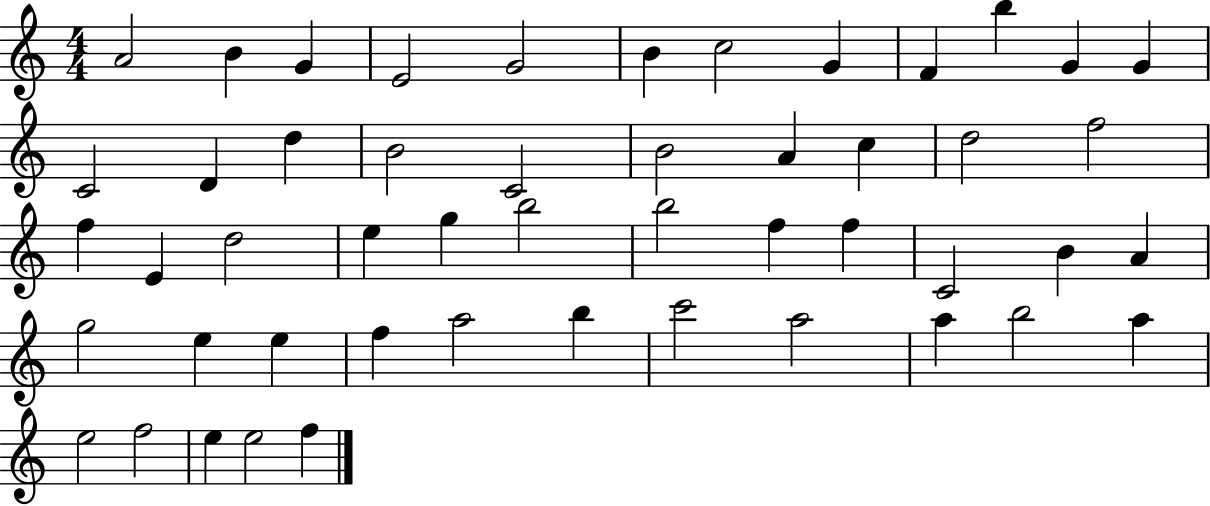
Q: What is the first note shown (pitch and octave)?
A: A4